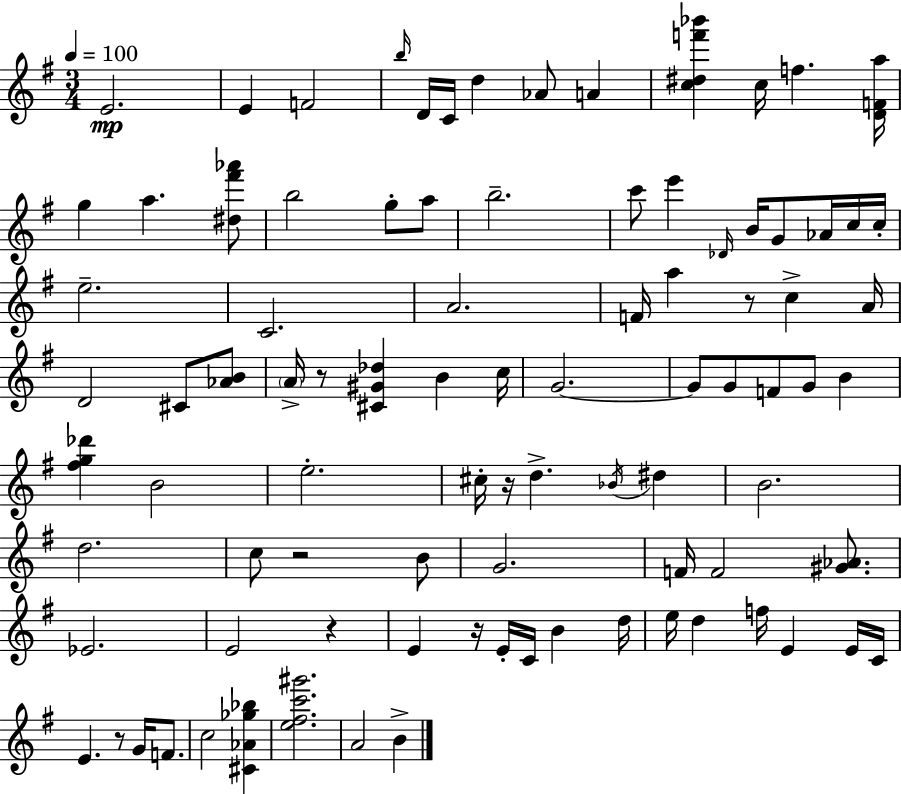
E4/h. E4/q F4/h {B5/s} D4/s C4/s D5/q Ab4/e A4/q [C5,D#5,F6,Bb6]/q C5/s F5/q. [D4,F4,A5]/s G5/q A5/q. [D#5,F#6,Ab6]/e B5/h G5/e A5/e B5/h. C6/e E6/q {Db4/s} B4/s G4/e Ab4/s C5/s C5/s E5/h. C4/h. A4/h. F4/s A5/q R/e C5/q A4/s D4/h C#4/e [Ab4,B4]/e A4/s R/e [C#4,G#4,Db5]/q B4/q C5/s G4/h. G4/e G4/e F4/e G4/e B4/q [F#5,G5,Db6]/q B4/h E5/h. C#5/s R/s D5/q. {Bb4/s} D#5/q B4/h. D5/h. C5/e R/h B4/e G4/h. F4/s F4/h [G#4,Ab4]/e. Eb4/h. E4/h R/q E4/q R/s E4/s C4/s B4/q D5/s E5/s D5/q F5/s E4/q E4/s C4/s E4/q. R/e G4/s F4/e. C5/h [C#4,Ab4,Gb5,Bb5]/q [E5,F#5,C6,G#6]/h. A4/h B4/q